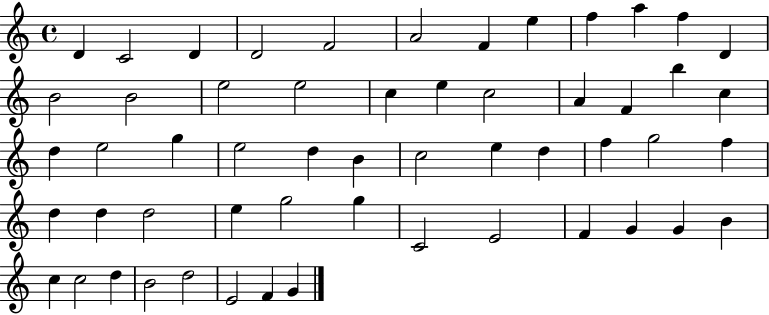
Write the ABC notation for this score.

X:1
T:
M:C
L:1/8
K:C
D2 C4 D2 | D4 F4 | A4 F2 e2 | f2 a2 f2 D2 |
B4 B4 | e4 e4 | c2 e2 c4 | A2 F2 b2 c2 |
d2 e4 g2 | e4 d2 B2 | c4 e2 d2 | f2 g4 f2 |
d2 d2 d4 | e2 g4 g2 | C4 E4 | F2 G2 G2 B2 |
c2 c4 d2 | B4 d4 | E4 F2 G2 |]